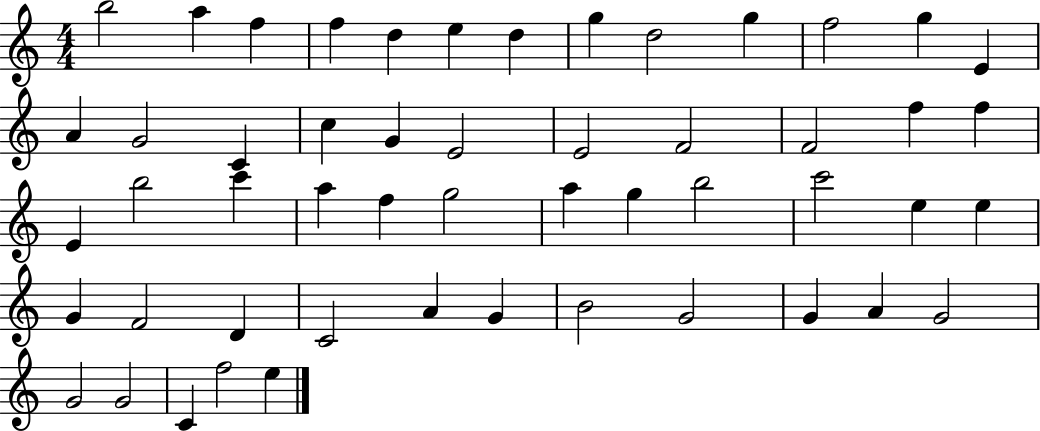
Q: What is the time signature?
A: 4/4